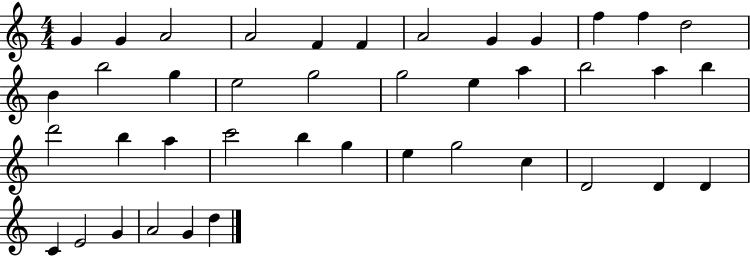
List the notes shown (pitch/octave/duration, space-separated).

G4/q G4/q A4/h A4/h F4/q F4/q A4/h G4/q G4/q F5/q F5/q D5/h B4/q B5/h G5/q E5/h G5/h G5/h E5/q A5/q B5/h A5/q B5/q D6/h B5/q A5/q C6/h B5/q G5/q E5/q G5/h C5/q D4/h D4/q D4/q C4/q E4/h G4/q A4/h G4/q D5/q